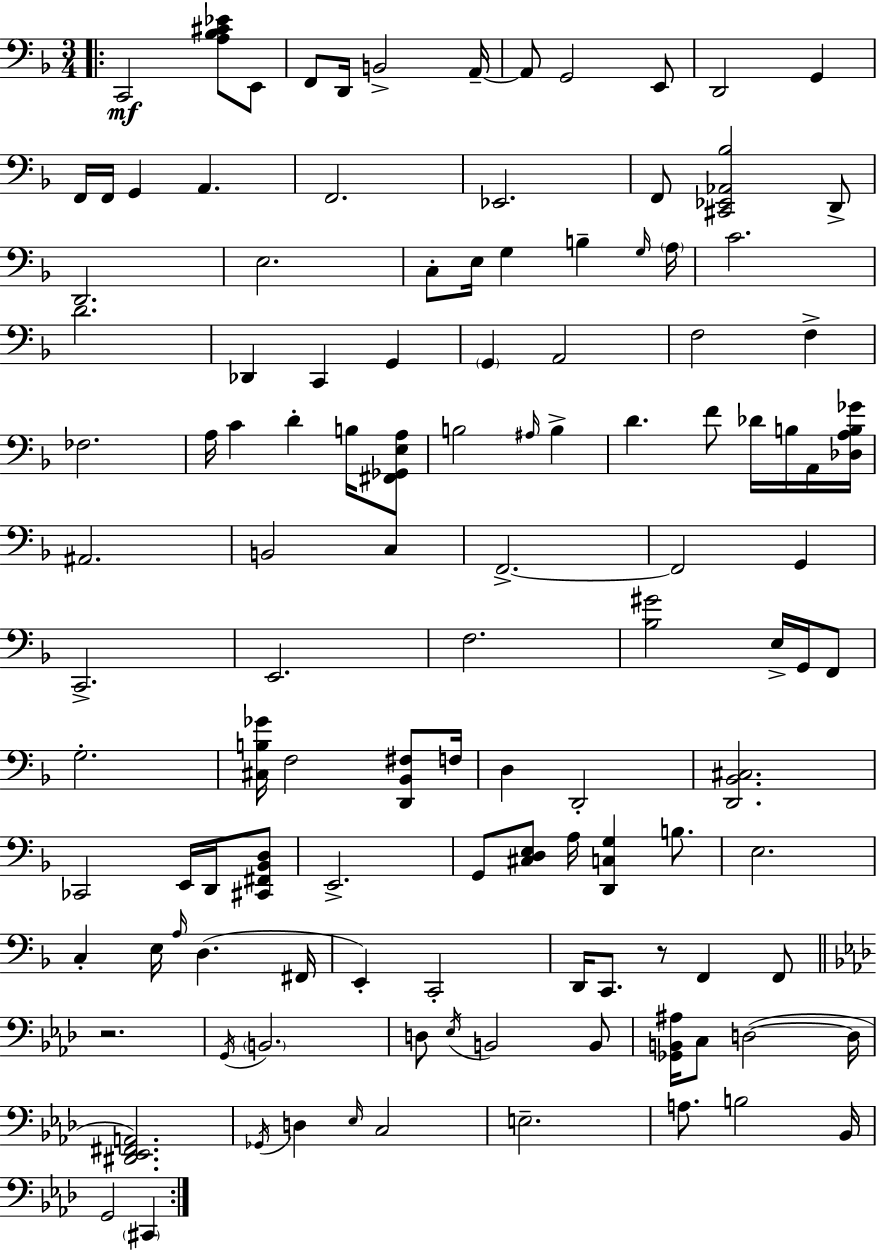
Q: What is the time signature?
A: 3/4